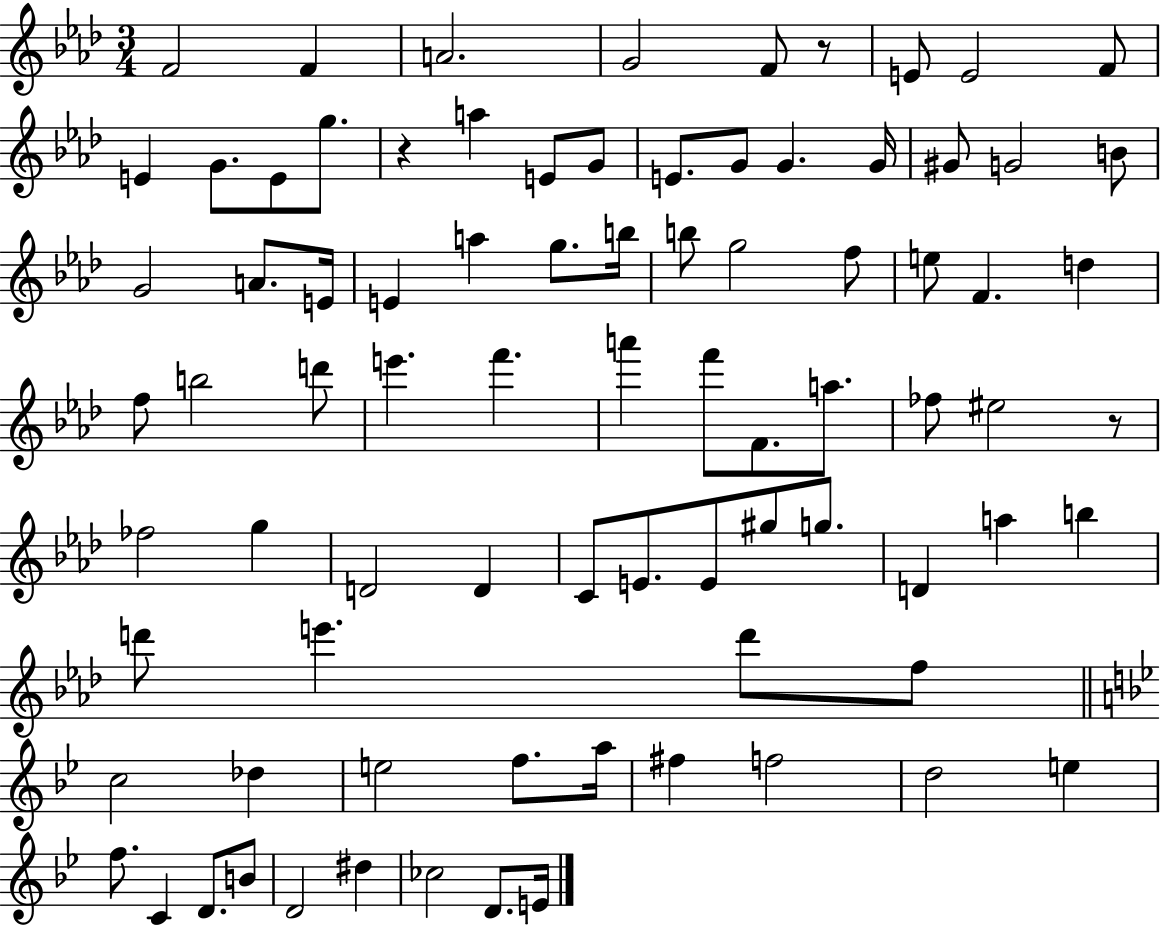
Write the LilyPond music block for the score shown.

{
  \clef treble
  \numericTimeSignature
  \time 3/4
  \key aes \major
  f'2 f'4 | a'2. | g'2 f'8 r8 | e'8 e'2 f'8 | \break e'4 g'8. e'8 g''8. | r4 a''4 e'8 g'8 | e'8. g'8 g'4. g'16 | gis'8 g'2 b'8 | \break g'2 a'8. e'16 | e'4 a''4 g''8. b''16 | b''8 g''2 f''8 | e''8 f'4. d''4 | \break f''8 b''2 d'''8 | e'''4. f'''4. | a'''4 f'''8 f'8. a''8. | fes''8 eis''2 r8 | \break fes''2 g''4 | d'2 d'4 | c'8 e'8. e'8 gis''8 g''8. | d'4 a''4 b''4 | \break d'''8 e'''4. d'''8 f''8 | \bar "||" \break \key bes \major c''2 des''4 | e''2 f''8. a''16 | fis''4 f''2 | d''2 e''4 | \break f''8. c'4 d'8. b'8 | d'2 dis''4 | ces''2 d'8. e'16 | \bar "|."
}